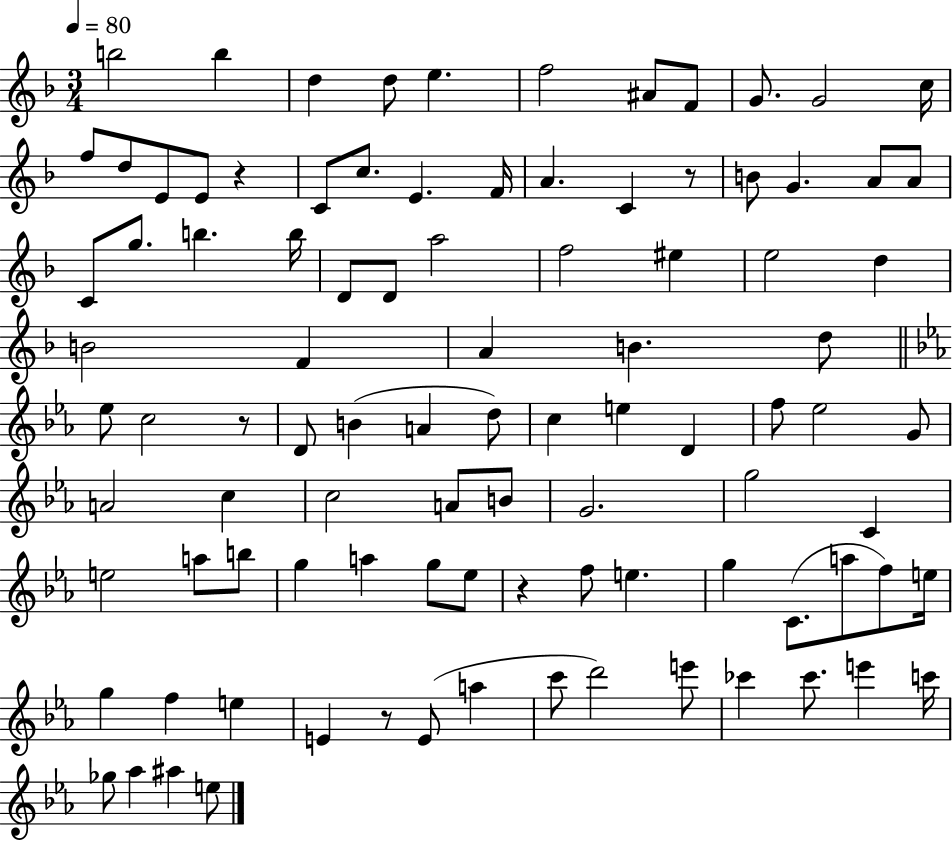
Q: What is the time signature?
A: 3/4